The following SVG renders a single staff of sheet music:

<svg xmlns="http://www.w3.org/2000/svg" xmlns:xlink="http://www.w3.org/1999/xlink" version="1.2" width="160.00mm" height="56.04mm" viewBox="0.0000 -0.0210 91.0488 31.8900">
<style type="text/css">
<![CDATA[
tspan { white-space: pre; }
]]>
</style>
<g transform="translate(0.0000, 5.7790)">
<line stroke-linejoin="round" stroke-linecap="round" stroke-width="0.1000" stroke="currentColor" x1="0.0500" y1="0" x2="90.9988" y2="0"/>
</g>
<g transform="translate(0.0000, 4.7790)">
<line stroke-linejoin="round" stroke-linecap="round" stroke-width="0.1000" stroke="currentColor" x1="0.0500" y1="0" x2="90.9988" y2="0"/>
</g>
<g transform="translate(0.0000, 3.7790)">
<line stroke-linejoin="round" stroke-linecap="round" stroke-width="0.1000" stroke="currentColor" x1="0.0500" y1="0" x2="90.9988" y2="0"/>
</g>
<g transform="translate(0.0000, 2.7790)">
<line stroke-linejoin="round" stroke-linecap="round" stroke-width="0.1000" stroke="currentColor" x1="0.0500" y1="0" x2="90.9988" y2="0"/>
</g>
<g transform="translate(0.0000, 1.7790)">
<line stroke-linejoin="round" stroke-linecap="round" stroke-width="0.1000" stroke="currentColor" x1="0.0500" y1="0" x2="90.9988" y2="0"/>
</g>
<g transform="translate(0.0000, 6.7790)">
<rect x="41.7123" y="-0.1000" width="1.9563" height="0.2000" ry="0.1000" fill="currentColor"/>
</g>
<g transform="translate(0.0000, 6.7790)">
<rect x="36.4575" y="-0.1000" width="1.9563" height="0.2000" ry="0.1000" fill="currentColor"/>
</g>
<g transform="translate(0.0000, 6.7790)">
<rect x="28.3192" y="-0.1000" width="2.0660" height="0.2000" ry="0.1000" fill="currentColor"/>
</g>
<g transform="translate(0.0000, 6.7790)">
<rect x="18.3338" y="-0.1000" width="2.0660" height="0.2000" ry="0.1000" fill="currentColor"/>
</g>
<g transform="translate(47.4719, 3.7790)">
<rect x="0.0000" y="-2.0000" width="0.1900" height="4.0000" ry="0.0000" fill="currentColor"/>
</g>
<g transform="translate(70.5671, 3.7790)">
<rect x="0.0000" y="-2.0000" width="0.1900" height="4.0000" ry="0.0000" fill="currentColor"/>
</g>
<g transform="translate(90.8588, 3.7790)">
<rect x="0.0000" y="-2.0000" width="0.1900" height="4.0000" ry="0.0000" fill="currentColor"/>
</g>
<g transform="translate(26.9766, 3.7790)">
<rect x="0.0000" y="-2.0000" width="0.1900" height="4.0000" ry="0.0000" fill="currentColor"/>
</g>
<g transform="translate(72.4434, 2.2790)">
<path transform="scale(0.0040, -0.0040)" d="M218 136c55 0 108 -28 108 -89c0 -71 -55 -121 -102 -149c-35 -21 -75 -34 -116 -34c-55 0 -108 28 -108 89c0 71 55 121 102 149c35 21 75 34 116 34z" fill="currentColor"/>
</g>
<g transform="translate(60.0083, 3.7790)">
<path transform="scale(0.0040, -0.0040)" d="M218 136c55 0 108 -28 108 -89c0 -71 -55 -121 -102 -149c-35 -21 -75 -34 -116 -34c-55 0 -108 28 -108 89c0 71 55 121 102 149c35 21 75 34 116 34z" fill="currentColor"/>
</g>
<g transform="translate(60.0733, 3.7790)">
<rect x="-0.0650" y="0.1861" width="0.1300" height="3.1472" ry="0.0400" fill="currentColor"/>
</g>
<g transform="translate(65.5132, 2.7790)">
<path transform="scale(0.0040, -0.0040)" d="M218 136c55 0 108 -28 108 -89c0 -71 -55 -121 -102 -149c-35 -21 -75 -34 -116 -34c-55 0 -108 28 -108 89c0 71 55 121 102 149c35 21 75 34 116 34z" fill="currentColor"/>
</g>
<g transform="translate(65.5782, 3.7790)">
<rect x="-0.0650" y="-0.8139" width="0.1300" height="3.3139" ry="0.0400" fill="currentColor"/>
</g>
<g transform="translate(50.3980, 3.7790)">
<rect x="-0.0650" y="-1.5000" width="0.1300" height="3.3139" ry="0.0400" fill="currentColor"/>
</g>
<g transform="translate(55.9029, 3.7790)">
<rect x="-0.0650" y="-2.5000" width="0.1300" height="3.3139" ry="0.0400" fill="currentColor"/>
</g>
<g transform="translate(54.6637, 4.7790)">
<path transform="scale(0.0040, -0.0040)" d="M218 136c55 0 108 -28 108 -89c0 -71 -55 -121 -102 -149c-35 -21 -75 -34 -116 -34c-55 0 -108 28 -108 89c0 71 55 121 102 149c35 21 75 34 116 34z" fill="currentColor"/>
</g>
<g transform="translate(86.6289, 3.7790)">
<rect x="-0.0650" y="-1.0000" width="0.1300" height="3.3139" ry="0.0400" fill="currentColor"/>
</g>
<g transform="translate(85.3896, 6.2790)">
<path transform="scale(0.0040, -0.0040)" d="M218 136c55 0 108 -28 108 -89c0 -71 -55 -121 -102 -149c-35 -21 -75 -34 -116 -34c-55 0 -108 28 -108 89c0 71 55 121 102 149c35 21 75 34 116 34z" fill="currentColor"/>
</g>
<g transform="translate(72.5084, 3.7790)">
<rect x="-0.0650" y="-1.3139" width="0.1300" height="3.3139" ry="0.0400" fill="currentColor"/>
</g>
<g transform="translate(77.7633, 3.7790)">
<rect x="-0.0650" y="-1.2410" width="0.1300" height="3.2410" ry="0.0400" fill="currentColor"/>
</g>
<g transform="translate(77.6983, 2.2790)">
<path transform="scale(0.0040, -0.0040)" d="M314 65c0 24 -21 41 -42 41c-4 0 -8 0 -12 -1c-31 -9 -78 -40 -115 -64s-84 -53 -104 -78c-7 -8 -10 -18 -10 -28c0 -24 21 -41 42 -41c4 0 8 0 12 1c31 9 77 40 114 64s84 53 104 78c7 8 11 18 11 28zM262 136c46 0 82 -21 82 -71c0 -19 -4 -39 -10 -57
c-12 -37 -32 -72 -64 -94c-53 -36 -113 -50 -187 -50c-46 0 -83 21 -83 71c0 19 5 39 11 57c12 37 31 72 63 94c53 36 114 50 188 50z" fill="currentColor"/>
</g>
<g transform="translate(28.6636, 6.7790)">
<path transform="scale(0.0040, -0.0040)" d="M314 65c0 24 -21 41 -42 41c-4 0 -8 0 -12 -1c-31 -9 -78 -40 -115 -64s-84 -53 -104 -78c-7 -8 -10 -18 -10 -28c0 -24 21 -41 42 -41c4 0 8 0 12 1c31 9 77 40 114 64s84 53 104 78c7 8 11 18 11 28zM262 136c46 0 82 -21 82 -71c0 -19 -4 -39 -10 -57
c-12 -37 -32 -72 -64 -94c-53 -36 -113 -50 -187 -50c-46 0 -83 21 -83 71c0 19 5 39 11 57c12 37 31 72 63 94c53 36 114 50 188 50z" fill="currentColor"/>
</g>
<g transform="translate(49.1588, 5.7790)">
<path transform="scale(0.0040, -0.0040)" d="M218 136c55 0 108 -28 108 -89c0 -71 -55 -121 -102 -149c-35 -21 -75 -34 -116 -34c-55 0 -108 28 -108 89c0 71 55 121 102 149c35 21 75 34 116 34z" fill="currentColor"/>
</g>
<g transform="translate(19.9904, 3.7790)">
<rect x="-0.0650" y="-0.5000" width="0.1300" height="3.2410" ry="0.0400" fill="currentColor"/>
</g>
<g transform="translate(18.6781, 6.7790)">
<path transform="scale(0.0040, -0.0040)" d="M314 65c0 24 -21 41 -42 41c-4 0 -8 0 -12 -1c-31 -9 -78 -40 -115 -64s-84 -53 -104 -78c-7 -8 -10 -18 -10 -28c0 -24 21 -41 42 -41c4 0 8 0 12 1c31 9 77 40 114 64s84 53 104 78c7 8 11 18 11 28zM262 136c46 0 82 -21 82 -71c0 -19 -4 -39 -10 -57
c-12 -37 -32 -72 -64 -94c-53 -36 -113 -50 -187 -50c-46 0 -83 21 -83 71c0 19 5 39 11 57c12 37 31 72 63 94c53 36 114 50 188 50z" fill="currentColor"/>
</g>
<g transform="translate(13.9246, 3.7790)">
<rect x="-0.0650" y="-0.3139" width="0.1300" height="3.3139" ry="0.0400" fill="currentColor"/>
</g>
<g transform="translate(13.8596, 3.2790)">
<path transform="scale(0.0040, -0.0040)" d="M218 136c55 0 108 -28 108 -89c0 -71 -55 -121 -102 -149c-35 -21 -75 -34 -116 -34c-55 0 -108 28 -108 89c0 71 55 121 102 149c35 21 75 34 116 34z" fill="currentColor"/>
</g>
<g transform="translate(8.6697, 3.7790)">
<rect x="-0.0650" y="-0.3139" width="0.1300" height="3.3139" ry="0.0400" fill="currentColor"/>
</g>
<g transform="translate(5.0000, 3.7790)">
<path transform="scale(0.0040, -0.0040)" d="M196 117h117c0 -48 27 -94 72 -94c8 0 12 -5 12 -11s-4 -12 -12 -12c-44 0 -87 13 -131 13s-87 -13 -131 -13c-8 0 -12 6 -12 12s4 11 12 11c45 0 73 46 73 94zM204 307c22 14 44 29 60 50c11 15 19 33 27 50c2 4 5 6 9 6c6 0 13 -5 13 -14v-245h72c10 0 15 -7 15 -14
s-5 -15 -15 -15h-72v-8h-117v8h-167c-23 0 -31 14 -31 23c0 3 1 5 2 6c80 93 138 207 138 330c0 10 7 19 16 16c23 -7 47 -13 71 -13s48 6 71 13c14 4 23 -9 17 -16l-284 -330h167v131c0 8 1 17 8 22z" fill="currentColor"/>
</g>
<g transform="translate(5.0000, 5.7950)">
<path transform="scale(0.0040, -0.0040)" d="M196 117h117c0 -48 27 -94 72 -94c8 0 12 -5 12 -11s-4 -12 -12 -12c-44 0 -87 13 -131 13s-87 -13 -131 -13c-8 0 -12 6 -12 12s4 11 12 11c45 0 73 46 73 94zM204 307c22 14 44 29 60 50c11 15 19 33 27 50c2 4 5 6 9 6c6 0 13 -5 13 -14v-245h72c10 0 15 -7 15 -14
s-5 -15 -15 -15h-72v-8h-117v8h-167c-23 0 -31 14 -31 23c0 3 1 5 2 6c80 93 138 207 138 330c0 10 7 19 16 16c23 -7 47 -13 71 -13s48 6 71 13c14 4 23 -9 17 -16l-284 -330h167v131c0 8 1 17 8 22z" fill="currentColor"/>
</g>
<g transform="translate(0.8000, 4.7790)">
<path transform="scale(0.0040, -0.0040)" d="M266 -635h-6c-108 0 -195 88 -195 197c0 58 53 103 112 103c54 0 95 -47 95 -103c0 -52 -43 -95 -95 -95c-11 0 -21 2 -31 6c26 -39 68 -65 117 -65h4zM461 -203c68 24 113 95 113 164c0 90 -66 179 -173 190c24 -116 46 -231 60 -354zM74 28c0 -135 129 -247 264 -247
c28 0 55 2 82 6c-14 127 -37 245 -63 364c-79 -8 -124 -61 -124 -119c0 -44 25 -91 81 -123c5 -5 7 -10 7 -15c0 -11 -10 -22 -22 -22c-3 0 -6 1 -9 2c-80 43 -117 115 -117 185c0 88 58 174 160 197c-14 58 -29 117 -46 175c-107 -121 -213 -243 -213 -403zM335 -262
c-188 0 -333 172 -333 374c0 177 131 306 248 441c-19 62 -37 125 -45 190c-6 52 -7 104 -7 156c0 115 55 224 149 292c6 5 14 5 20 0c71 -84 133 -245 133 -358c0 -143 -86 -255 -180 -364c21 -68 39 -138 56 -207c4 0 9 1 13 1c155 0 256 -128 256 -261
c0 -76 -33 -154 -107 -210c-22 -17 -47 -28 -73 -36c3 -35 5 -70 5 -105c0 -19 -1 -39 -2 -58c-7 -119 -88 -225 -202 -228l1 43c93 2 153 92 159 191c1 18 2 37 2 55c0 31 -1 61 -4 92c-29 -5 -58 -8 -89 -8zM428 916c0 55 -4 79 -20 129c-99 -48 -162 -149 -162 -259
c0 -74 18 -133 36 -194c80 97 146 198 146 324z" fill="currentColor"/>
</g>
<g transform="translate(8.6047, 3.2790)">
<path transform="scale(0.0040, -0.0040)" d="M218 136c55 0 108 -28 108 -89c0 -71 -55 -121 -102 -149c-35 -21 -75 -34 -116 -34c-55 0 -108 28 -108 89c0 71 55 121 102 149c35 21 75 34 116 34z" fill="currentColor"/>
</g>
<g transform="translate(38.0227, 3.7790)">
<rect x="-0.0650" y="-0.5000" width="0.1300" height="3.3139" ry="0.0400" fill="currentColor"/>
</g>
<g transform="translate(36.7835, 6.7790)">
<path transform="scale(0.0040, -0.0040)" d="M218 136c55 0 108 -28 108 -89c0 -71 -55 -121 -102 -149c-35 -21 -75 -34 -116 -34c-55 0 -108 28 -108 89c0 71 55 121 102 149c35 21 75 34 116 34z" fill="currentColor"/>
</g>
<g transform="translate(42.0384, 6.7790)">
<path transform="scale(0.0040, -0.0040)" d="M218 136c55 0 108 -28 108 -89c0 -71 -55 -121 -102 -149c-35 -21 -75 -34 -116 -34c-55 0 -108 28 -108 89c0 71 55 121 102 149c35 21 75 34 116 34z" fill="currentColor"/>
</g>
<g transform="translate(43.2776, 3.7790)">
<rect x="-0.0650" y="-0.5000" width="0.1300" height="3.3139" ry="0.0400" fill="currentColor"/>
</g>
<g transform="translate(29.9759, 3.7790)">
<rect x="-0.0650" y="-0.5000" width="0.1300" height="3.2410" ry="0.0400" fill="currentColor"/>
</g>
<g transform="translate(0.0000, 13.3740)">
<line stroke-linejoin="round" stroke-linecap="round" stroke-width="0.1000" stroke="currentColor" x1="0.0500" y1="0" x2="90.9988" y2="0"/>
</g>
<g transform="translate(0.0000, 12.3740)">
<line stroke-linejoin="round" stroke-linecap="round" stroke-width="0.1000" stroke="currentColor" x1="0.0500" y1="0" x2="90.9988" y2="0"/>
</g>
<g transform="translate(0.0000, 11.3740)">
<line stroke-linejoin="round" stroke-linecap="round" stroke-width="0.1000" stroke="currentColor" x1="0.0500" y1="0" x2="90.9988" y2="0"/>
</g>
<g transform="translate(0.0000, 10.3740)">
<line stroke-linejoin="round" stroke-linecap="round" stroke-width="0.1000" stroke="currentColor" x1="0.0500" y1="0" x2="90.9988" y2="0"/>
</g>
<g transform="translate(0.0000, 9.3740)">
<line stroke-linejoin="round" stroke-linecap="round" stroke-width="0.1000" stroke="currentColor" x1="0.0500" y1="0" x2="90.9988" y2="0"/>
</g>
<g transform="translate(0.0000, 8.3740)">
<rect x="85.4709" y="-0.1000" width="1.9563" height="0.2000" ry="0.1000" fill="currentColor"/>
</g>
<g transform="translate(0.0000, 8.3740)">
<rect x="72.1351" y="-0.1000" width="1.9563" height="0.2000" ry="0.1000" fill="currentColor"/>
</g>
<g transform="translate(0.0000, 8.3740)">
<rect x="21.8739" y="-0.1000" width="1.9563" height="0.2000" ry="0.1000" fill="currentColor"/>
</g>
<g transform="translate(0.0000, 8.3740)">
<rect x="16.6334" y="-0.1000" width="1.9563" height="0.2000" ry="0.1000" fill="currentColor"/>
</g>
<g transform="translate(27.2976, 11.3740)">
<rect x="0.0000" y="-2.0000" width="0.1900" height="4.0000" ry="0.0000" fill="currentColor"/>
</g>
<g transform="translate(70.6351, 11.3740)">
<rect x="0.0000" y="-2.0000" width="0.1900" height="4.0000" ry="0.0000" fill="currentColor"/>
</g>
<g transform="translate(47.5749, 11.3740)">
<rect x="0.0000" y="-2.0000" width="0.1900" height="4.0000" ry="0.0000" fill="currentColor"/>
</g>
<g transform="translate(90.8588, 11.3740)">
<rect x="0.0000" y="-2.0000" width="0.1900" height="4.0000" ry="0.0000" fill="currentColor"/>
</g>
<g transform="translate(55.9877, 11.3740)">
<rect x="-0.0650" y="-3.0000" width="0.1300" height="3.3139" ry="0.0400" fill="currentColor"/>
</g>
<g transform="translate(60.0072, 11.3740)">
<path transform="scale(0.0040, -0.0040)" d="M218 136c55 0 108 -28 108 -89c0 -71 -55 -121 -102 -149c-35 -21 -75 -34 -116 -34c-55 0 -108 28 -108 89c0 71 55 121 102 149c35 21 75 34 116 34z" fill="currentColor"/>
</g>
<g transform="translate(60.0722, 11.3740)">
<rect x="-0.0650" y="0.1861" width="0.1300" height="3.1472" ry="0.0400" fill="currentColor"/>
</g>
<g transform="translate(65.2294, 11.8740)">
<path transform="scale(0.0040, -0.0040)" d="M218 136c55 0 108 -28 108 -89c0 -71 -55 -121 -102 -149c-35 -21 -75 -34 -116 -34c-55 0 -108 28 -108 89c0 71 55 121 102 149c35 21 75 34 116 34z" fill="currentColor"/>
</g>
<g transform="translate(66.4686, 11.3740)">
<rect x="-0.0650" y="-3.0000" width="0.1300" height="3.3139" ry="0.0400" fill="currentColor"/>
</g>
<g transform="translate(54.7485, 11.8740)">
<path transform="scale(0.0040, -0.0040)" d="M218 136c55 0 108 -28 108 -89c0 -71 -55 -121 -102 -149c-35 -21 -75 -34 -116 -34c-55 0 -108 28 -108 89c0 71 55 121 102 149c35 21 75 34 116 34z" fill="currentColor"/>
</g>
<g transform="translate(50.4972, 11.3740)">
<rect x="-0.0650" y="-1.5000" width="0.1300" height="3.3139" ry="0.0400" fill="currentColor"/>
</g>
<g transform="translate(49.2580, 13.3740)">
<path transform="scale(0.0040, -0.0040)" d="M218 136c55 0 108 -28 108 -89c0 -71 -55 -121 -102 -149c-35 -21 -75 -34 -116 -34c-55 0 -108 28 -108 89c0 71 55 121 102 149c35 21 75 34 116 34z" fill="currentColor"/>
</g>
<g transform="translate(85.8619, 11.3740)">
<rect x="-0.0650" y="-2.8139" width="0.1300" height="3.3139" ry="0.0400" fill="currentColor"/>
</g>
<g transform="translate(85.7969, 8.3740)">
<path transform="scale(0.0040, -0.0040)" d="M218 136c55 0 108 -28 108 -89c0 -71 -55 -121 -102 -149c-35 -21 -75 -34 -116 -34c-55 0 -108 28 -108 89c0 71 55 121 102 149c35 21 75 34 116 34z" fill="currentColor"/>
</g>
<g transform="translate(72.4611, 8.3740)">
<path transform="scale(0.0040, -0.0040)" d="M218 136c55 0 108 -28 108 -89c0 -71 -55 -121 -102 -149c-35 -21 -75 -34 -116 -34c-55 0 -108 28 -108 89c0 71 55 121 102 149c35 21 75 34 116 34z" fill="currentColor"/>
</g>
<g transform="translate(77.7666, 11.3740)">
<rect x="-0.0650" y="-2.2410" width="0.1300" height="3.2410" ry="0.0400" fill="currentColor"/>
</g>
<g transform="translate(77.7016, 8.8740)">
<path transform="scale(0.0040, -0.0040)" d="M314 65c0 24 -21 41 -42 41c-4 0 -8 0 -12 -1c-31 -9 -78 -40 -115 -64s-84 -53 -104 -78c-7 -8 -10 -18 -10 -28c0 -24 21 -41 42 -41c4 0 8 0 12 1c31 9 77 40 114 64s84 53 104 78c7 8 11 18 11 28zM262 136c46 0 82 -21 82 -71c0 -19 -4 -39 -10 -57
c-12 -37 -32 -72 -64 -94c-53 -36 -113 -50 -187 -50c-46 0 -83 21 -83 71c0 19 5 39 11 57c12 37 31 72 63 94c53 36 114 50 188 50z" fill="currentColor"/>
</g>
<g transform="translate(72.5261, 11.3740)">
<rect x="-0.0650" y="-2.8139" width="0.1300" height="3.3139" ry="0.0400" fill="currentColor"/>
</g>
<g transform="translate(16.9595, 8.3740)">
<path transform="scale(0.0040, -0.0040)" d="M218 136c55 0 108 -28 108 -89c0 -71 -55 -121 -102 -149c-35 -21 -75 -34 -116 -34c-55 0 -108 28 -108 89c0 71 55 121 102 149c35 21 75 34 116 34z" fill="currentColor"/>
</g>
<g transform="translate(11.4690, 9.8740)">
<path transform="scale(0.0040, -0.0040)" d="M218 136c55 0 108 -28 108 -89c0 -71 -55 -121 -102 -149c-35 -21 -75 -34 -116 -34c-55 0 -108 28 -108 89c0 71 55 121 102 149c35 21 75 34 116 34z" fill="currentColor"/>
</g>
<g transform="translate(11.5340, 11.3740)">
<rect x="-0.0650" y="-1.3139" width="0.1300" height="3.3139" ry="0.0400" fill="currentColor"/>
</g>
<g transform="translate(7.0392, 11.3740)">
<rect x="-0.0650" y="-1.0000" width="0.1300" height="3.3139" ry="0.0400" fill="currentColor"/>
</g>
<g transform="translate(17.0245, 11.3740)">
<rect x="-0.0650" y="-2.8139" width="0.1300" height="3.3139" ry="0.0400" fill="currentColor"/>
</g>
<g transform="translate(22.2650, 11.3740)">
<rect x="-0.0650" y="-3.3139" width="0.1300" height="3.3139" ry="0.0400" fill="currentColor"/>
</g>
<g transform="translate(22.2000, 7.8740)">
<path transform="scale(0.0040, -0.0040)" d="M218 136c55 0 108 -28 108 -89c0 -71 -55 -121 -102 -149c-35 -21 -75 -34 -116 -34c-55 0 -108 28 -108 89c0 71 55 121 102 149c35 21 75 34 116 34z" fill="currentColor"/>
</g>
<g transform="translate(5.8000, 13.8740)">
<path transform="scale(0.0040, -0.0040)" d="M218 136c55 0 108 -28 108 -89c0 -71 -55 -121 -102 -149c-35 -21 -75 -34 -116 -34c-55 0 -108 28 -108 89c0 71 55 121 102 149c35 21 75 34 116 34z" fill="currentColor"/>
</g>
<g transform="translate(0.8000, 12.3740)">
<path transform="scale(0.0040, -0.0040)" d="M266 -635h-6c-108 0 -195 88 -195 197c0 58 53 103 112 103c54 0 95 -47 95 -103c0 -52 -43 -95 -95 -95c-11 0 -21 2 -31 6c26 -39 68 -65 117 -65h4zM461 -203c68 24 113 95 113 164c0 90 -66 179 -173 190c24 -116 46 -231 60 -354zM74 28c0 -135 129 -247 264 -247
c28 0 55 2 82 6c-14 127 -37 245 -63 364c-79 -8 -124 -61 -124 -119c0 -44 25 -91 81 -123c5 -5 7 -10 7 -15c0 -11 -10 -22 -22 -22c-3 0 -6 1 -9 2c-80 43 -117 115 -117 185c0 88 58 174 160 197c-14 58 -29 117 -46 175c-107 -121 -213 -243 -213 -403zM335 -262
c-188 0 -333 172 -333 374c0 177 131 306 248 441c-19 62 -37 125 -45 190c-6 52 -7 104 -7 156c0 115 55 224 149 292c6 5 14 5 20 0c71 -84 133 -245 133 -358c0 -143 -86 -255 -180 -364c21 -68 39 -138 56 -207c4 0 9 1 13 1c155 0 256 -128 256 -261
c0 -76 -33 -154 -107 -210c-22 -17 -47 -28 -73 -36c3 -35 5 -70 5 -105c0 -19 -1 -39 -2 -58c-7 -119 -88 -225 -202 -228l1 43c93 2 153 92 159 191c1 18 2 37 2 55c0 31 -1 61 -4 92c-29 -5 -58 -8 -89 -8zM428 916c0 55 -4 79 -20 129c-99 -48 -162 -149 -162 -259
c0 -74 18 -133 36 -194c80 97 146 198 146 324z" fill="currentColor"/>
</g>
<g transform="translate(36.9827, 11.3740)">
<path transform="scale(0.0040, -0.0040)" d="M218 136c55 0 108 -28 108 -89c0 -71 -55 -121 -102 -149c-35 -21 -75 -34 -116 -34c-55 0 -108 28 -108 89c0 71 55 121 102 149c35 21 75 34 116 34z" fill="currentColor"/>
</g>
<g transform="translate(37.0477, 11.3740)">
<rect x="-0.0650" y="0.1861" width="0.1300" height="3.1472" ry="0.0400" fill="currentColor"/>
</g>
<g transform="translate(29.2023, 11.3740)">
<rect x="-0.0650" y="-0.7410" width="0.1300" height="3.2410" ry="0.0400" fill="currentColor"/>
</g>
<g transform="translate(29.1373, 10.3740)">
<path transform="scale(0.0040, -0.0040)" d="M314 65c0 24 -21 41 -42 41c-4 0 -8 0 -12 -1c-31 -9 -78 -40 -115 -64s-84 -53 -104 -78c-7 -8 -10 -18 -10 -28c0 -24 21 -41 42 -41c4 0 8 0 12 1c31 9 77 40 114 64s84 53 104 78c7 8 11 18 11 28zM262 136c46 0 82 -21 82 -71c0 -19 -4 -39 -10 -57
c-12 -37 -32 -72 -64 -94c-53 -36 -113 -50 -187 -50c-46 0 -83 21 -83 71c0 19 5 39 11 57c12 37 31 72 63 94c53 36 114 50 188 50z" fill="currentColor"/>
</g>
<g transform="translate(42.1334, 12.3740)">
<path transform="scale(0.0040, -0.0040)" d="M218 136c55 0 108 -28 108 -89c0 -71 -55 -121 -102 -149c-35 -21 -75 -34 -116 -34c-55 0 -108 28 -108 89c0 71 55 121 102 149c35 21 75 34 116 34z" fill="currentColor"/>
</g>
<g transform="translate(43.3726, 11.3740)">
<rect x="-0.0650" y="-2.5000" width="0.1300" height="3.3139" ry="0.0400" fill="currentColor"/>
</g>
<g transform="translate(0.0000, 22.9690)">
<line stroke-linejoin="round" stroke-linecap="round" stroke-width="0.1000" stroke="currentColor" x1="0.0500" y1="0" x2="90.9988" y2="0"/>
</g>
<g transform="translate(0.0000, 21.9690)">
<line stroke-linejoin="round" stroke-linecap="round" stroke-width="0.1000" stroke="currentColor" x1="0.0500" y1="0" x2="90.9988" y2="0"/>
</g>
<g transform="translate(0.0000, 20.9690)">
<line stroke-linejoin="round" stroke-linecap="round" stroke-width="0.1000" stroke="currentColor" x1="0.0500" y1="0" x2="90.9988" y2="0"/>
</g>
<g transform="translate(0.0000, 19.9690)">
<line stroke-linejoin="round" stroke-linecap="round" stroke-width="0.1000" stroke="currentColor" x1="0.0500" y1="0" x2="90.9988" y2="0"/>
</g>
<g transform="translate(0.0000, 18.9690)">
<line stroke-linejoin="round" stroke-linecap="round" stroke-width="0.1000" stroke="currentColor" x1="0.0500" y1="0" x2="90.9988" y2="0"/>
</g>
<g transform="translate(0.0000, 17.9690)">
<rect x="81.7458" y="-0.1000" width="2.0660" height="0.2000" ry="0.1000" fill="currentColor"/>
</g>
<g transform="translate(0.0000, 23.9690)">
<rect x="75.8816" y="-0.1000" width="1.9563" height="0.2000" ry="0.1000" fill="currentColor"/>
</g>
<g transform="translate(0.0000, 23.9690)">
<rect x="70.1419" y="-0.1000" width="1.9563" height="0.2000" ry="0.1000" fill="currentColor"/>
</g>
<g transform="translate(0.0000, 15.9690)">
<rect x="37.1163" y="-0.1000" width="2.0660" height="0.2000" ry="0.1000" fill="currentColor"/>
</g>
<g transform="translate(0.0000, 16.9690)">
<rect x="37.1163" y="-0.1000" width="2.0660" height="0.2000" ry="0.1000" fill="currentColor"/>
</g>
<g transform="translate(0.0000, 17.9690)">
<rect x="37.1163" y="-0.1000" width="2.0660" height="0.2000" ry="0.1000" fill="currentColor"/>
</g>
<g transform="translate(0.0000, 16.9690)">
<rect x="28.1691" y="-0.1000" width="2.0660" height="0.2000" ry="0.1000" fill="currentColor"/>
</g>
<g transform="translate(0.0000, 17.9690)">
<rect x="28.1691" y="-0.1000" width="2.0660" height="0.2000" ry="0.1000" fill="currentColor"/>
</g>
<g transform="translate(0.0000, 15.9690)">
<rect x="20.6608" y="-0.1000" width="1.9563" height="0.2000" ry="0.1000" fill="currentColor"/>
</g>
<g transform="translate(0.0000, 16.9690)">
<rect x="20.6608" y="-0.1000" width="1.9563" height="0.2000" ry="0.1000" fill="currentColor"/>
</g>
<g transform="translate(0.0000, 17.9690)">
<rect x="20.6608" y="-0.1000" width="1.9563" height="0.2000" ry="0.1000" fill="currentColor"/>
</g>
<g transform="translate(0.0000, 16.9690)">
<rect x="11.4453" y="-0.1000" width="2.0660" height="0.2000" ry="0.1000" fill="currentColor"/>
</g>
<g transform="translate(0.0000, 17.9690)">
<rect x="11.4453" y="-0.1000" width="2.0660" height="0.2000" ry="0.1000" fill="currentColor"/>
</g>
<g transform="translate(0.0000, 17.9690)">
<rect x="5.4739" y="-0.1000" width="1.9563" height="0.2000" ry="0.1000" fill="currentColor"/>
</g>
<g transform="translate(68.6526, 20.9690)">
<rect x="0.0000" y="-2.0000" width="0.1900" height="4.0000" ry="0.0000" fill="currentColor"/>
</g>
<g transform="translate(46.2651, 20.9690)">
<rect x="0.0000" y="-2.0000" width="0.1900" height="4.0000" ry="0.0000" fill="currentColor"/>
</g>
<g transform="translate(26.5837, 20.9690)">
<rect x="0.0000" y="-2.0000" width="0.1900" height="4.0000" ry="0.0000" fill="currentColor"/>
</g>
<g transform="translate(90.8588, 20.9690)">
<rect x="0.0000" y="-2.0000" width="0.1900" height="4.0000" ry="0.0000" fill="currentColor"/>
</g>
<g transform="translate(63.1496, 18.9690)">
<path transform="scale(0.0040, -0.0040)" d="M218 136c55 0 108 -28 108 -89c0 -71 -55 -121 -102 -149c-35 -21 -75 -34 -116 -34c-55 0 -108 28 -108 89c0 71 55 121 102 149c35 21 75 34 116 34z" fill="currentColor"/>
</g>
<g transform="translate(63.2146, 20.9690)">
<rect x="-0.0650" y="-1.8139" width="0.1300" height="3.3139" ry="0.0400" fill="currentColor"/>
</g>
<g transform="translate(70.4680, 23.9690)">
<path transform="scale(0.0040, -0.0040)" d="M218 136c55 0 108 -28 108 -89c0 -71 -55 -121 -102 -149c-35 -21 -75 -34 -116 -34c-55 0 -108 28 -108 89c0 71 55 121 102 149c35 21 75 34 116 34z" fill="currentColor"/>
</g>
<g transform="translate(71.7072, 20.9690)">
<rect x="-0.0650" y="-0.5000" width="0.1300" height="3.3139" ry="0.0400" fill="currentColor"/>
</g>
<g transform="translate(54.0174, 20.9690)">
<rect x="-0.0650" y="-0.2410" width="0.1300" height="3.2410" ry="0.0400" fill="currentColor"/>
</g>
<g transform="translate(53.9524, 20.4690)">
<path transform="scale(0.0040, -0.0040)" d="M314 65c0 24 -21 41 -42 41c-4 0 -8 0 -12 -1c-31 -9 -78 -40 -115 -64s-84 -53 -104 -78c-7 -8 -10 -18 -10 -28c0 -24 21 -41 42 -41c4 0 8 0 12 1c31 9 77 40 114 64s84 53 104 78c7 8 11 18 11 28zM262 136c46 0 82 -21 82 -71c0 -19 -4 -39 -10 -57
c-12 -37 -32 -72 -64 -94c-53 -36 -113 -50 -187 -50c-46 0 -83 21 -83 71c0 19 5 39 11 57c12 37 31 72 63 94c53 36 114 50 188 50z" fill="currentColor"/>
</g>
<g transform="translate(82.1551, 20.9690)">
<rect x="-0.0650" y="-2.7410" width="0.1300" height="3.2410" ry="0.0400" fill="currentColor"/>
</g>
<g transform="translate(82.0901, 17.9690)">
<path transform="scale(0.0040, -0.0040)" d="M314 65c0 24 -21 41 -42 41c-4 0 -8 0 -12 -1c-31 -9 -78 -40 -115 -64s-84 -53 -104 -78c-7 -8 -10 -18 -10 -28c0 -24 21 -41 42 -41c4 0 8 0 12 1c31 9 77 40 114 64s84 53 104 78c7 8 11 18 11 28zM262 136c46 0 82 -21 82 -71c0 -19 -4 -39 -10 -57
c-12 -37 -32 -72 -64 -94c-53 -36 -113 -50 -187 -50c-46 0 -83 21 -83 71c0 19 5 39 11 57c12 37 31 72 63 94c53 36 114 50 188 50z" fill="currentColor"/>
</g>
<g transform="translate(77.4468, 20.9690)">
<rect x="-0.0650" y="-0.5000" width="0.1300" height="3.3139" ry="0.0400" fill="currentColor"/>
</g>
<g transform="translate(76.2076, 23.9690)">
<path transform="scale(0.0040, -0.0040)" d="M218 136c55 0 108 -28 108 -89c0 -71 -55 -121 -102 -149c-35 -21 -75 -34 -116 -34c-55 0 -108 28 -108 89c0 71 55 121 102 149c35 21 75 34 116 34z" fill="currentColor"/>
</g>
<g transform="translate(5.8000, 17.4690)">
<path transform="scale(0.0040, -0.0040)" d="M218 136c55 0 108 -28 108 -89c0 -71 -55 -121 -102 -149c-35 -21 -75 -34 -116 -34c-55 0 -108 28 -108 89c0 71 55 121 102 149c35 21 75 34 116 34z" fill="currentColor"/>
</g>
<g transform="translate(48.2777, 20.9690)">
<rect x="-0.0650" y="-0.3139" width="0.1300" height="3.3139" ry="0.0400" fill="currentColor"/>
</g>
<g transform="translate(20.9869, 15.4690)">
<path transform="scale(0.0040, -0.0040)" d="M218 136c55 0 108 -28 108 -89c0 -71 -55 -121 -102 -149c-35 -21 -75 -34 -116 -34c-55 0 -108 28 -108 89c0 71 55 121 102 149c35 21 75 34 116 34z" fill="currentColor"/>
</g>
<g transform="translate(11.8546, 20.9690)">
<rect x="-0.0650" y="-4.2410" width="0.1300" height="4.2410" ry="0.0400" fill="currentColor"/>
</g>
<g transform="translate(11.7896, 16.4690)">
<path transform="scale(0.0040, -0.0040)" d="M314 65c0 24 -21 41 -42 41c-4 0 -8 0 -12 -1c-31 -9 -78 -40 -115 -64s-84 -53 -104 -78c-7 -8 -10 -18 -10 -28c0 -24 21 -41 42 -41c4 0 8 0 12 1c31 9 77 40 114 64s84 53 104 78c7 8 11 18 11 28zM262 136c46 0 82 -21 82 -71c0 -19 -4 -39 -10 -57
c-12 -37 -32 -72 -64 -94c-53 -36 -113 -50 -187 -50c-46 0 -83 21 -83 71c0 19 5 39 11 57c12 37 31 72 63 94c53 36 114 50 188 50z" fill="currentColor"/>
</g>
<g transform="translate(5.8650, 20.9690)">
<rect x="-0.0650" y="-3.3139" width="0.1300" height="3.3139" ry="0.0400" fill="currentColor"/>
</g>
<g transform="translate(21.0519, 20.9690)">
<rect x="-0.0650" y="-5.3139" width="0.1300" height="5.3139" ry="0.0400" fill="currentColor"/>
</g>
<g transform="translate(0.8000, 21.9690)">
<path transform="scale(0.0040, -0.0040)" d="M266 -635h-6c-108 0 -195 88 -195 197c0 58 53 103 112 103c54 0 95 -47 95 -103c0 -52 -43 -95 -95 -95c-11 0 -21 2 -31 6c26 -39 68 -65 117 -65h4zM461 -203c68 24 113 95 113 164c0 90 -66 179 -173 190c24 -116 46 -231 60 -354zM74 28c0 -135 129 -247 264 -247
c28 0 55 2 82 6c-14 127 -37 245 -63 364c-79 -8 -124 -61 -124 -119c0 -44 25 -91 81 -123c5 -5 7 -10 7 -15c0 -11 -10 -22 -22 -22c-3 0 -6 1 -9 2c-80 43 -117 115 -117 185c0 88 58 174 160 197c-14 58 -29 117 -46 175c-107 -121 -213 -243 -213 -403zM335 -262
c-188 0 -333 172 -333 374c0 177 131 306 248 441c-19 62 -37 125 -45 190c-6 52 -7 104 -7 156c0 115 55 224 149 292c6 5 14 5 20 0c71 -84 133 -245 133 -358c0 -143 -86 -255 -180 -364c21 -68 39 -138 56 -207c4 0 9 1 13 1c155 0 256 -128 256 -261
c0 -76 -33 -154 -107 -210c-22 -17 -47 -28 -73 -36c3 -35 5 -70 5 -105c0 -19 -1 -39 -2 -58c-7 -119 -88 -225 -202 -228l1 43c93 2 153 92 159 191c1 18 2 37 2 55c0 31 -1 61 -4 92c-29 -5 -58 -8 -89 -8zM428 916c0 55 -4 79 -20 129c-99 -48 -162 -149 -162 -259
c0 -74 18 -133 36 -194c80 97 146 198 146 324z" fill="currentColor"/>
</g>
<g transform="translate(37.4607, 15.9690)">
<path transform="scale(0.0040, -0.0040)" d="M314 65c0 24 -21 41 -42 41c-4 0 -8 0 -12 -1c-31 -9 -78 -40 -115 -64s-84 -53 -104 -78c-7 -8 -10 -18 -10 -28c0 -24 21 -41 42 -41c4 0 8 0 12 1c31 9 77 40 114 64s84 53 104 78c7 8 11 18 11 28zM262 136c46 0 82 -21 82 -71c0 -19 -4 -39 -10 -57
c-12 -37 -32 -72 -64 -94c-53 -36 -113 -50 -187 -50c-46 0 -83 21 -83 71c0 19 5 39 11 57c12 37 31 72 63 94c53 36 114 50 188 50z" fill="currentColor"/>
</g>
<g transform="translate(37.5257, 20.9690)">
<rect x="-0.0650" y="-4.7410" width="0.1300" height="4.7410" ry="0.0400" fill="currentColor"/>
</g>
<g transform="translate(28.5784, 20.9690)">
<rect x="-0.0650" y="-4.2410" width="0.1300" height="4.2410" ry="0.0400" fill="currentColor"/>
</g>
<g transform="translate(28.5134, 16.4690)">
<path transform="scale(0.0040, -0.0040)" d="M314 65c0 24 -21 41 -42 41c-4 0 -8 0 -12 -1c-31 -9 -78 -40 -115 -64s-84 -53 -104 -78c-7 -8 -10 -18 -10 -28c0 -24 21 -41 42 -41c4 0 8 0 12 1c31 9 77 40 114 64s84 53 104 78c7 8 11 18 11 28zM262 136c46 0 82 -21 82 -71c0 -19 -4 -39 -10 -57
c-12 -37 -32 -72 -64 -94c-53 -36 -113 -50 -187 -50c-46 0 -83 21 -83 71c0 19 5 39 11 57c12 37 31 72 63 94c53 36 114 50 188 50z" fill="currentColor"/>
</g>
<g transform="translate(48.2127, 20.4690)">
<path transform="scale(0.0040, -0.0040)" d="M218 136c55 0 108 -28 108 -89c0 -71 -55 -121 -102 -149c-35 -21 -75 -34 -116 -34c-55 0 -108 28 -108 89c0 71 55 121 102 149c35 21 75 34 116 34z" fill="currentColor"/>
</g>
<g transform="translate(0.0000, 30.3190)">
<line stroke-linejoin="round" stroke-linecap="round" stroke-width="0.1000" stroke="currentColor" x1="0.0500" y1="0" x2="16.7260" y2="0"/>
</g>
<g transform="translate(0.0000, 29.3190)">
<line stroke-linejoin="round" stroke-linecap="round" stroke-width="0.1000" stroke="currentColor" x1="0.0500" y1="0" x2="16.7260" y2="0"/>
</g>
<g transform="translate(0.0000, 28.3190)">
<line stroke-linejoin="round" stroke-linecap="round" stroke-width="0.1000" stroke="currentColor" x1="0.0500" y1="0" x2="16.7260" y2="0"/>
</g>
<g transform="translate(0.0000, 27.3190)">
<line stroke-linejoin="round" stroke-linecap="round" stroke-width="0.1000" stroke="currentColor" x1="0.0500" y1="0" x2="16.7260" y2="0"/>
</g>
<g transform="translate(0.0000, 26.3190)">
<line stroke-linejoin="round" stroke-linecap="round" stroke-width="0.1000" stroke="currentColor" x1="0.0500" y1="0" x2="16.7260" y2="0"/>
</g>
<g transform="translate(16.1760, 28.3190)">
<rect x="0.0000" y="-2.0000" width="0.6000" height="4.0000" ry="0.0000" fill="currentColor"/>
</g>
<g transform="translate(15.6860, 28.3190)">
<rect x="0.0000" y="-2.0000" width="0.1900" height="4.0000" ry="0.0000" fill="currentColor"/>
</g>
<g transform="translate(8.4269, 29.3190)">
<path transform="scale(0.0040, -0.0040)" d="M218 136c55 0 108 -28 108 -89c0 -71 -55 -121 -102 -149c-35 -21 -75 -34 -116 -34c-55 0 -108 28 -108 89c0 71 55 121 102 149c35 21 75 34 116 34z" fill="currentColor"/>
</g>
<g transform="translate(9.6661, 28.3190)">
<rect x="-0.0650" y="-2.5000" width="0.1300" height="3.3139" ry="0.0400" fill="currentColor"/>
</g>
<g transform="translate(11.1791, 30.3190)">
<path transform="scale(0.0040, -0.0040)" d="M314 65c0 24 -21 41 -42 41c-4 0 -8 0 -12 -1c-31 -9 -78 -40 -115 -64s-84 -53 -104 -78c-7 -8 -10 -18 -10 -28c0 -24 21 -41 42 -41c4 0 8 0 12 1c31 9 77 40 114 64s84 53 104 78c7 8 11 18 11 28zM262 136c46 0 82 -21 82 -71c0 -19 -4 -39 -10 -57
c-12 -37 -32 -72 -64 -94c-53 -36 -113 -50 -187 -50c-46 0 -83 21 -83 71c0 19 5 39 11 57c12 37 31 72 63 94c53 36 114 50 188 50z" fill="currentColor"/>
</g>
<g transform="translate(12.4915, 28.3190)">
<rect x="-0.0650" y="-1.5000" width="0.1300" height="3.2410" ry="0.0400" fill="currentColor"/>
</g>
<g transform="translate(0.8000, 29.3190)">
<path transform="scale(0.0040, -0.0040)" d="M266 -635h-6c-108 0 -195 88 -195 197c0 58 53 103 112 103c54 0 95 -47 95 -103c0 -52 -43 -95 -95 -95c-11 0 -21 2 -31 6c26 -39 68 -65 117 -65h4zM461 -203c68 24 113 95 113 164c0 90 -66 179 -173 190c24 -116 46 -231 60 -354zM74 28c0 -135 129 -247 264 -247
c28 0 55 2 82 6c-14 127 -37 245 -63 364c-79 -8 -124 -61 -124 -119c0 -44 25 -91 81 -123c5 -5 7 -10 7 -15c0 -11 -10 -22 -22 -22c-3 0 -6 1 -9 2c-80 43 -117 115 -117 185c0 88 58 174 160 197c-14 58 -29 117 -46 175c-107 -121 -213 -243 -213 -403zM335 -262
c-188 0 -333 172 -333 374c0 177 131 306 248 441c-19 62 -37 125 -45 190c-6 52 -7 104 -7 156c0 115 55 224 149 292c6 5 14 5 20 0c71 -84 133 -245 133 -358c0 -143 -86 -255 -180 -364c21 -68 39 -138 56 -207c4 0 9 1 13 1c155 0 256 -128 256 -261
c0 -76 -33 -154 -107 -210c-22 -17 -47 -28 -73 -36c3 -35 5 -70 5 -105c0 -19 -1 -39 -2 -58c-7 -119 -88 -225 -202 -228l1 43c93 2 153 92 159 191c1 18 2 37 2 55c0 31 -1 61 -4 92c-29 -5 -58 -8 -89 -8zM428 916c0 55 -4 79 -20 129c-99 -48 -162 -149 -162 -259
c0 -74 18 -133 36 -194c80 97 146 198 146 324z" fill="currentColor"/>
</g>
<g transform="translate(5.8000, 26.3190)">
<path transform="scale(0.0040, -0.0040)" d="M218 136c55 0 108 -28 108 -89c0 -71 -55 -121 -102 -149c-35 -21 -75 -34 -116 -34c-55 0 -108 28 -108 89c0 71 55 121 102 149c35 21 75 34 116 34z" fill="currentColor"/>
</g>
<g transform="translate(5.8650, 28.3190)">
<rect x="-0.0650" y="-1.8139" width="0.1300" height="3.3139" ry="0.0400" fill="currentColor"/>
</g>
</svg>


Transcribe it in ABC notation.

X:1
T:
M:4/4
L:1/8
K:C
c2 c2 C4 | C4 C2 C2 | E2 G2 B2 d2 | e2 e4 D2 |
D2 e2 a2 b2 | d4 B2 G2 | E2 A2 B2 A2 | a2 g4 a2 |
b2 d'4 f'2 | d'4 e'4 | c2 c4 f2 | C2 C2 a4 |
f2 G2 E4 |]